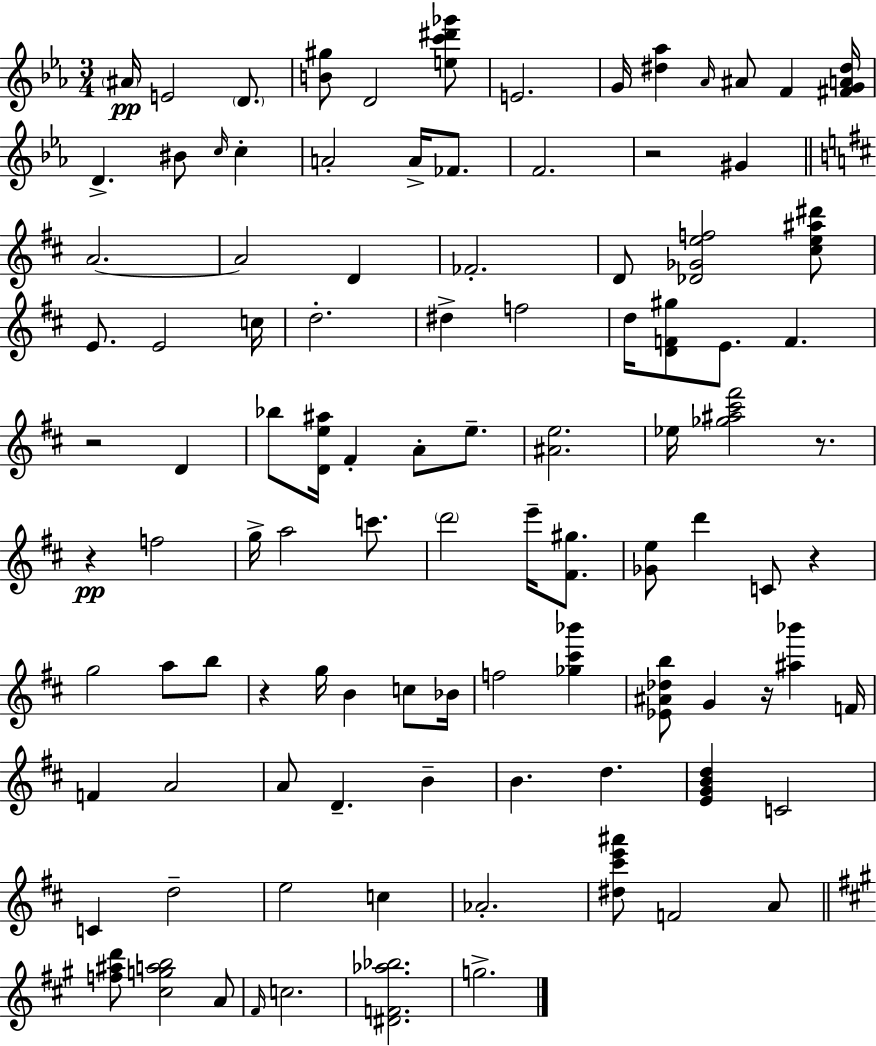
{
  \clef treble
  \numericTimeSignature
  \time 3/4
  \key ees \major
  \parenthesize ais'16\pp e'2 \parenthesize d'8. | <b' gis''>8 d'2 <e'' c''' dis''' ges'''>8 | e'2. | g'16 <dis'' aes''>4 \grace { aes'16 } ais'8 f'4 <fis' g' a' dis''>16 | \break d'4.-> bis'8 \grace { c''16 } c''4-. | a'2-. a'16-> fes'8. | f'2. | r2 gis'4 | \break \bar "||" \break \key d \major a'2.~ | a'2 d'4 | fes'2.-. | d'8 <des' ges' e'' f''>2 <cis'' e'' ais'' dis'''>8 | \break e'8. e'2 c''16 | d''2.-. | dis''4-> f''2 | d''16 <d' f' gis''>8 e'8. f'4. | \break r2 d'4 | bes''8 <d' e'' ais''>16 fis'4-. a'8-. e''8.-- | <ais' e''>2. | ees''16 <ges'' ais'' cis''' fis'''>2 r8. | \break r4\pp f''2 | g''16-> a''2 c'''8. | \parenthesize d'''2 e'''16-- <fis' gis''>8. | <ges' e''>8 d'''4 c'8 r4 | \break g''2 a''8 b''8 | r4 g''16 b'4 c''8 bes'16 | f''2 <ges'' cis''' bes'''>4 | <ees' ais' des'' b''>8 g'4 r16 <ais'' bes'''>4 f'16 | \break f'4 a'2 | a'8 d'4.-- b'4-- | b'4. d''4. | <e' g' b' d''>4 c'2 | \break c'4 d''2-- | e''2 c''4 | aes'2.-. | <dis'' cis''' e''' ais'''>8 f'2 a'8 | \break \bar "||" \break \key a \major <f'' ais'' d'''>8 <cis'' g'' a'' b''>2 a'8 | \grace { fis'16 } c''2. | <dis' f' aes'' bes''>2. | g''2.-> | \break \bar "|."
}